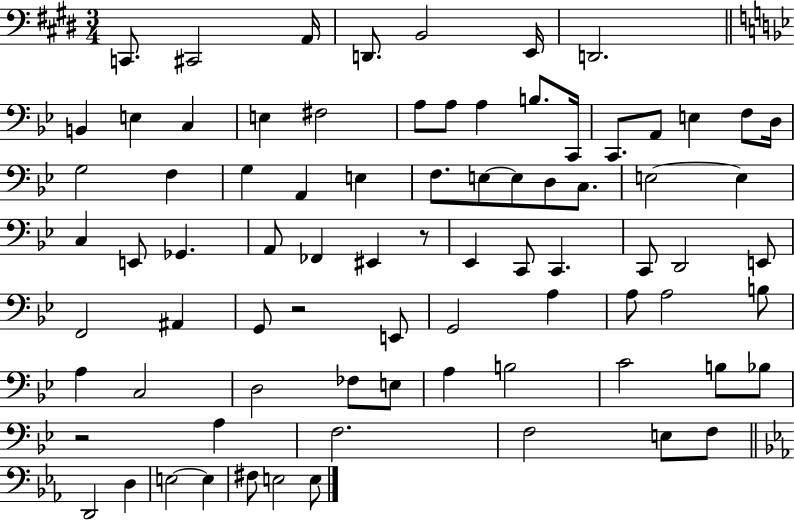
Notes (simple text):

C2/e. C#2/h A2/s D2/e. B2/h E2/s D2/h. B2/q E3/q C3/q E3/q F#3/h A3/e A3/e A3/q B3/e. C2/s C2/e. A2/e E3/q F3/e D3/s G3/h F3/q G3/q A2/q E3/q F3/e. E3/e E3/e D3/e C3/e. E3/h E3/q C3/q E2/e Gb2/q. A2/e Fb2/q E#2/q R/e Eb2/q C2/e C2/q. C2/e D2/h E2/e F2/h A#2/q G2/e R/h E2/e G2/h A3/q A3/e A3/h B3/e A3/q C3/h D3/h Fb3/e E3/e A3/q B3/h C4/h B3/e Bb3/e R/h A3/q F3/h. F3/h E3/e F3/e D2/h D3/q E3/h E3/q F#3/e E3/h E3/e